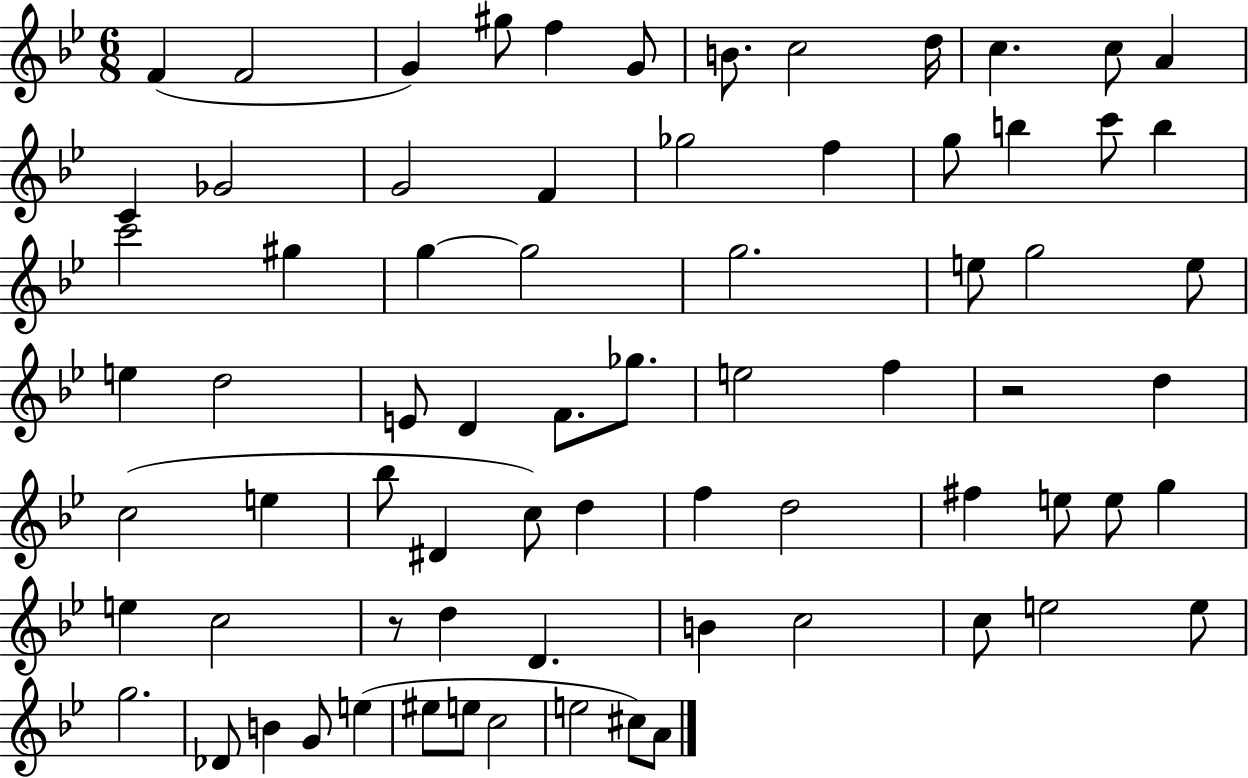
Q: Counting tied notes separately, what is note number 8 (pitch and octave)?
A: C5